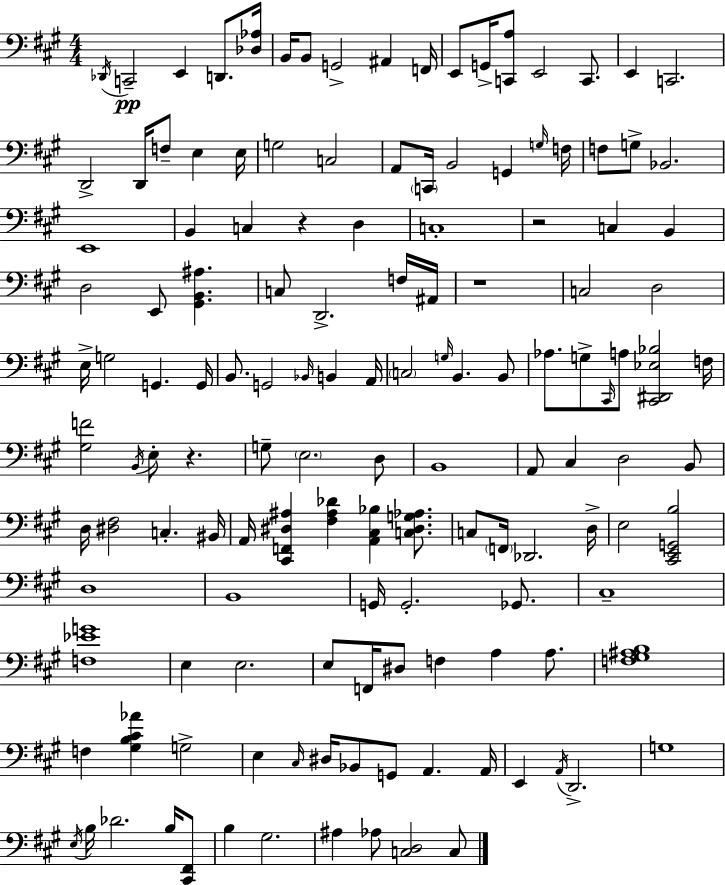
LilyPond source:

{
  \clef bass
  \numericTimeSignature
  \time 4/4
  \key a \major
  \acciaccatura { des,16 }\pp c,2-- e,4 d,8. <des aes>16 | b,16 b,8 g,2-> ais,4 f,16 | e,8 g,16-> <c, a>8 e,2 c,8. | e,4 c,2. | \break d,2-> d,16 f8-- e4 e16 | g2 c2 | a,8 \parenthesize c,16 b,2 g,4 \grace { g16 } f16 | f8 g8-> bes,2. | \break e,1 | b,4 c4 r4 d4 | c1-. | r2 c4 b,4 | \break d2 e,8 <gis, b, ais>4. | c8 d,2.-> f16 ais,16 | r1 | c2 d2 | \break e16-> g2 g,4. g,16 | b,8. g,2 \grace { bes,16 } b,4 a,16 | \parenthesize c2 \grace { g16 } b,4. b,8 | aes8. g8-> \grace { cis,16 } a8 <cis, dis, ees bes>2 f16 | \break <gis f'>2 \acciaccatura { b,16 } e8-. r4. | g8-- \parenthesize e2. d8 | b,1 | a,8 cis4 d2 b,8 | \break d16 <dis fis>2 c4.-. bis,16 | a,16 <cis, f, dis ais>4 <fis ais des'>4 <a, cis bes>4 <c dis g aes>8. | c8 \parenthesize f,16 des,2. d16-> | e2 <cis, e, g, b>2 | \break d1 | b,1 | g,16 g,2.-. ges,8. | cis1-- | \break <f ees' g'>1 | e4 e2. | e8 f,16 dis8 f4 a4 a8. | <f gis ais b>1 | \break f4 <gis b cis' aes'>4 g2-> | e4 \grace { cis16 } dis16 bes,8 g,8 a,4. a,16 | e,4 \acciaccatura { a,16 } d,2.-> | g1 | \break \acciaccatura { e16 } b16 des'2. b16 <cis, fis,>8 | b4 gis2. | ais4 aes8 <c d>2 c8 | \bar "|."
}